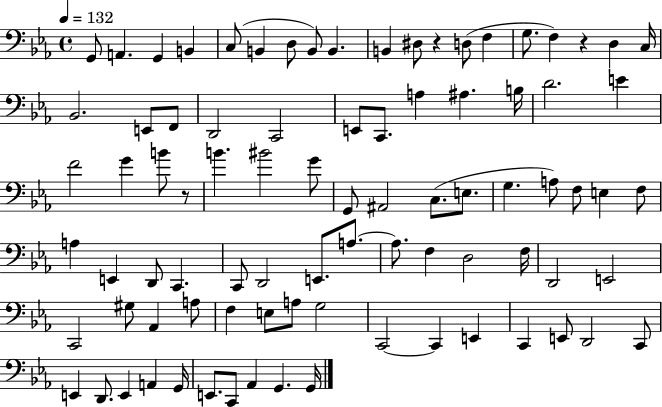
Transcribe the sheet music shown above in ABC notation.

X:1
T:
M:C
L:1/8
Q:1/4=132
K:Eb clef=bass
G,, =A,,3 G,,2 =B,,2 | (C, =B,,2 D, =B,,) =B,,3 | =B,,2 ^D, z2 (=D, F,2 | G,3/2 F,2) z2 D,2 C,/2 |
B,,6 =E,, F,, | D,,4 C,,4 | =E,, C,,3/2 =A,2 ^A,3 =B,/2 | D6 =E2 |
F4 G2 =B z | =B3 ^B4 G | G,, ^A,,4 (C,3/2 =E,3/2 | G,3 =A,) F, =E,2 F, |
=A,2 =E,,2 D,, C,,3 | C,, D,,4 =E,,3/2 =A,3/2- | =A,3/2 F,2 D,4 F,/2 | D,,4 =E,,4 |
C,,4 ^G, A,,2 =A, | F,2 =E, =A, G,4 | C,,4- C,,2 =E,,2 | C,,2 =E,, D,,4 C,, |
=E,,2 D,,3/2 =E,,2 =A,,2 G,,/2 | =E,,3/2 C,, A,,2 G,,3 G,,/2 |]